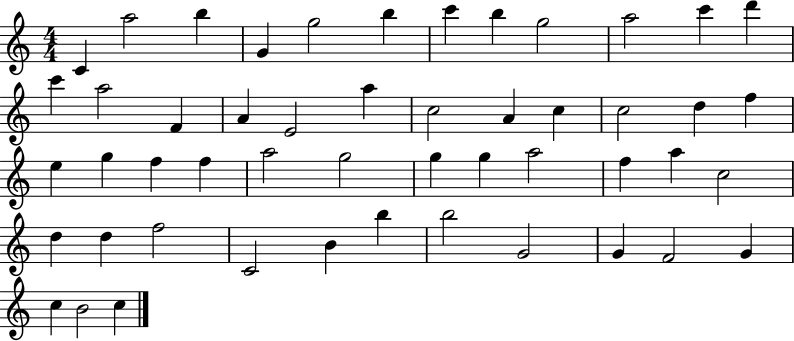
{
  \clef treble
  \numericTimeSignature
  \time 4/4
  \key c \major
  c'4 a''2 b''4 | g'4 g''2 b''4 | c'''4 b''4 g''2 | a''2 c'''4 d'''4 | \break c'''4 a''2 f'4 | a'4 e'2 a''4 | c''2 a'4 c''4 | c''2 d''4 f''4 | \break e''4 g''4 f''4 f''4 | a''2 g''2 | g''4 g''4 a''2 | f''4 a''4 c''2 | \break d''4 d''4 f''2 | c'2 b'4 b''4 | b''2 g'2 | g'4 f'2 g'4 | \break c''4 b'2 c''4 | \bar "|."
}